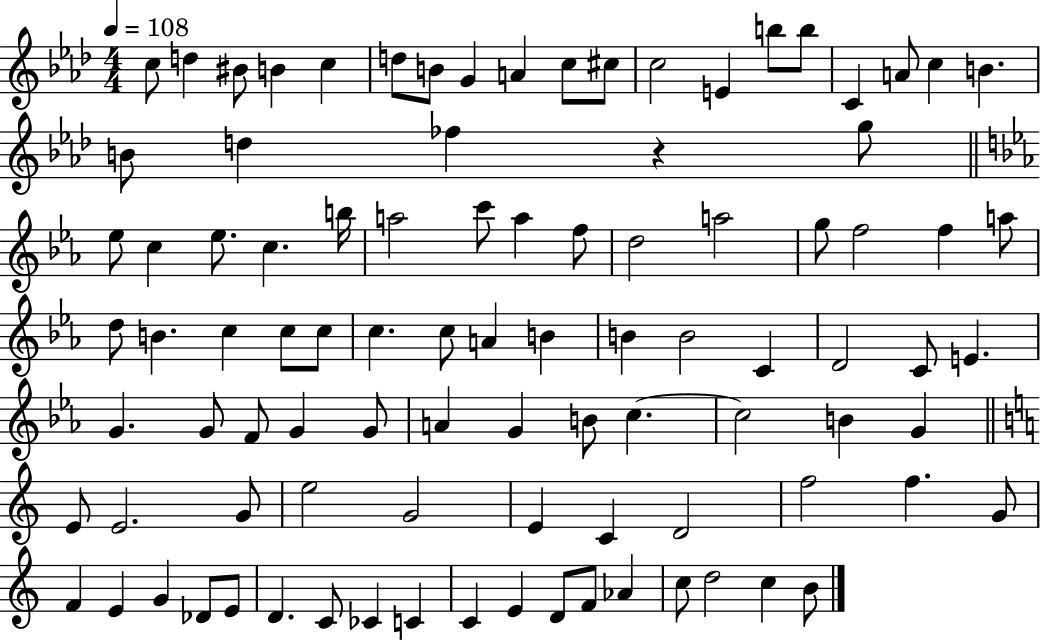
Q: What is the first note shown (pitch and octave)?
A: C5